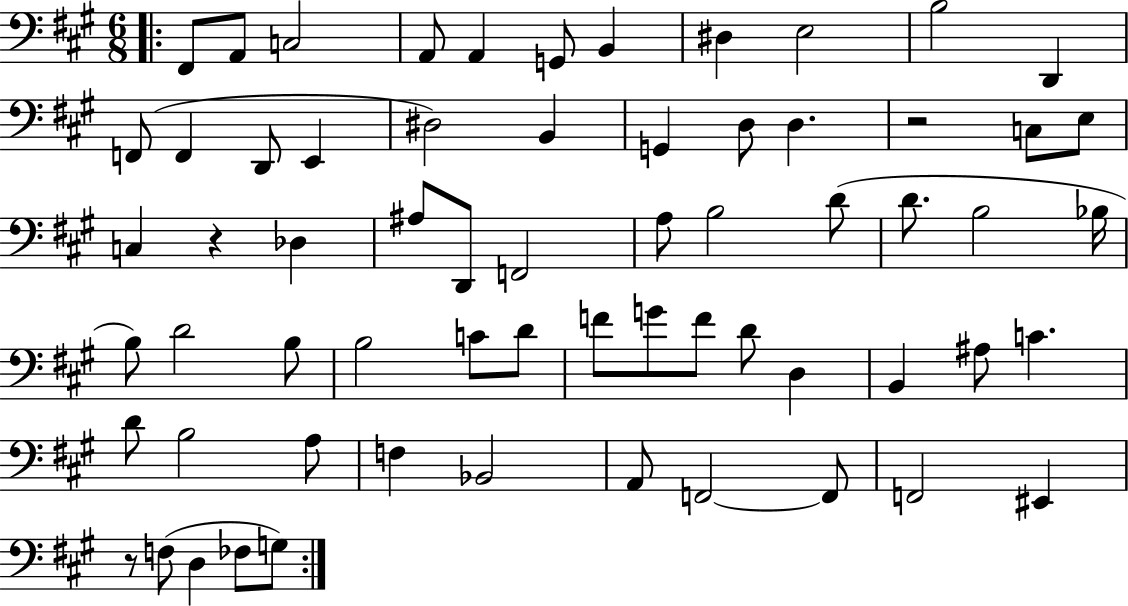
X:1
T:
M:6/8
L:1/8
K:A clef=bass
|: F,, A,, =C,4 | A,, A,,2 =G,, B,,2 | ^D,2 E,4 | B,4 D,,2 |
(=F,, =F,,2 D,, E,,2 | ^D,4) B,,2 | =G,,2 D, D,3 | z4 =C, E, |
=C,2 z2 _D,2 | ^A, D,, =F,,4 | A, B,4 (D | D3/2 B,4 _B,/2 |
B,) D4 B, | B,4 =C D | =F =G =F D D,2 | B,,2 ^A, =C3 |
D B,4 A, | =F,2 _B,,4 | A,, =F,,4- =F,, | =F,,4 ^E,,2 |
z (=F, D,2 _F, =G,) :|